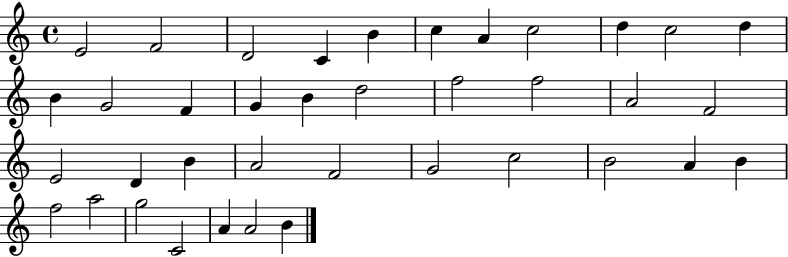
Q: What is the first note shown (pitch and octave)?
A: E4